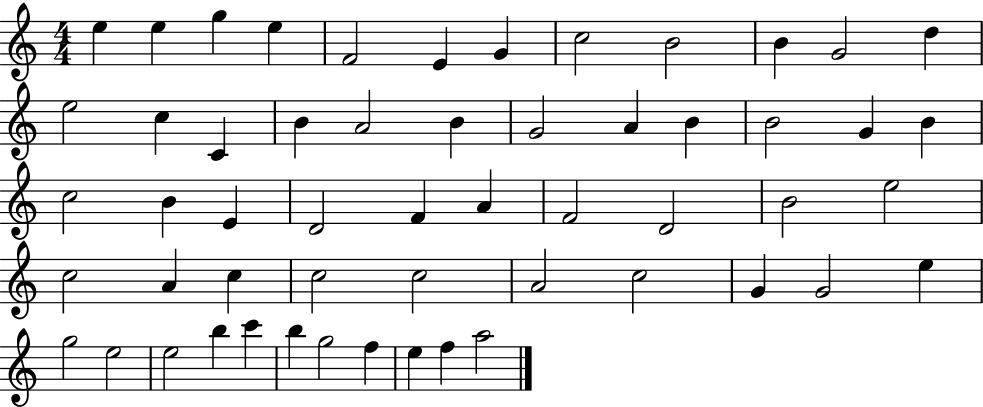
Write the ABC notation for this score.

X:1
T:
M:4/4
L:1/8
K:C
e2 e2 g2 e2 | F4 E2 G2 | c4 B4 | B2 G4 d2 |
e4 c2 C2 | B2 A4 B2 | G4 A2 B2 | B4 G2 B2 |
c4 B2 E2 | D4 F2 A2 | F4 D4 | B4 e4 |
c4 A2 c2 | c4 c4 | A4 c4 | G2 G4 e2 |
g4 e4 | e4 b2 c'2 | b2 g4 f2 | e2 f2 a4 |]